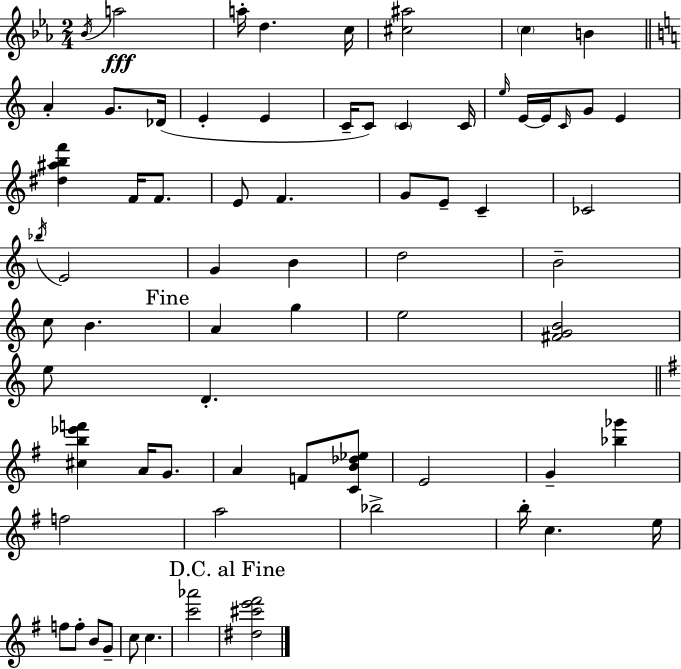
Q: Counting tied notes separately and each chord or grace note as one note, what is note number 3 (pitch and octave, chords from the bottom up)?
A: A5